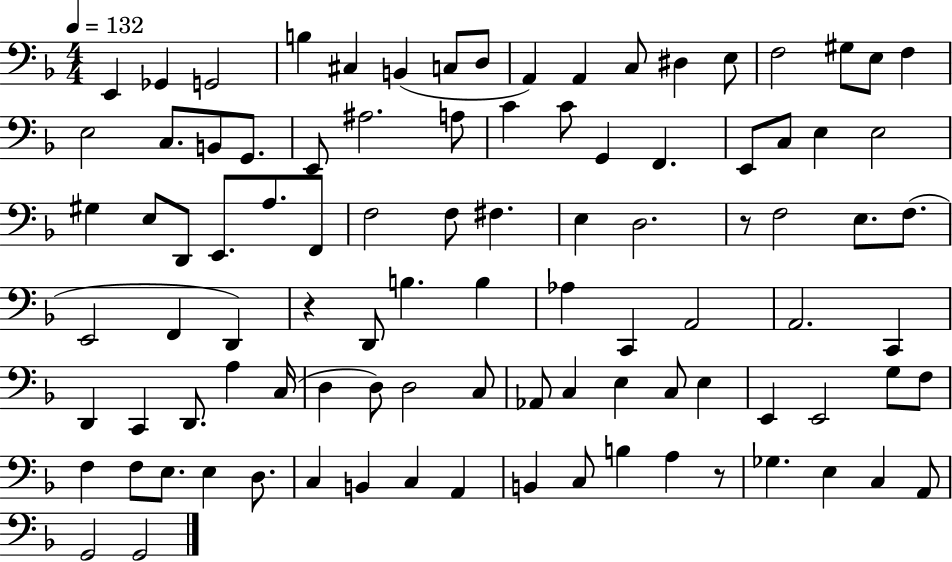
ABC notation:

X:1
T:
M:4/4
L:1/8
Q:1/4=132
K:F clef=bass
E,,2 _G,,2 =G,,4 | =B,2 ^C,2 (=B,,2 =C, D, | A,,2) A,,2 C, ^D,2 E, | F,4 ^G, E, F,2 |
E,4 C,3/2 =B,, G,,3/2 | E,, ^A,6 =A, | C2 C G,,2 F,,3 | E,, C, E,2 E,4 |
^G,2 E, D,, E,,3/2 A,3/2 F,, | F,4 F, ^F,3 | E,2 D,6 | z F,4 E,3/2 (F,3/2 |
E,,4 F,,2 D,,2) | z2 D,, =B,3 =B,2 | _A,2 C,,2 =A,,4 | A,,6 C,,2 |
D,,2 C,,2 D,,3/2 A,2 (C,/2 | D,2 D,) D,4 C, | _A,, C,2 E,2 C, E,2 | E,,2 E,,4 G, F, |
F,2 F, E,3/2 E,2 D,3/2 | C,2 =B,,2 C,2 A,,2 | =B,,2 C, =B,2 A,2 z | _G,3 E,2 C,2 A,, |
G,,4 G,,4 |]